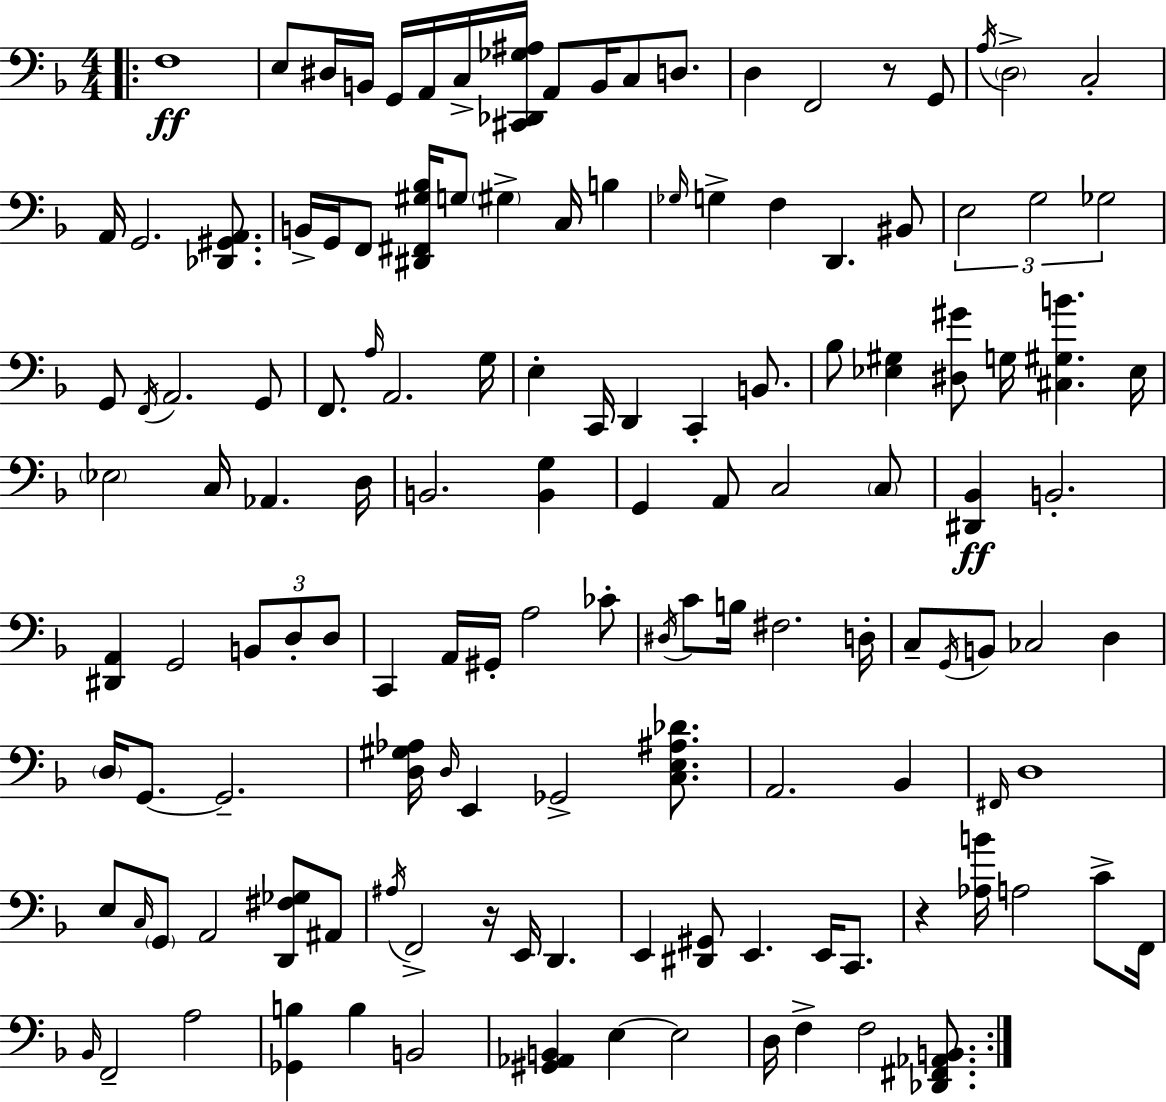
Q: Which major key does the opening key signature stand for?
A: F major